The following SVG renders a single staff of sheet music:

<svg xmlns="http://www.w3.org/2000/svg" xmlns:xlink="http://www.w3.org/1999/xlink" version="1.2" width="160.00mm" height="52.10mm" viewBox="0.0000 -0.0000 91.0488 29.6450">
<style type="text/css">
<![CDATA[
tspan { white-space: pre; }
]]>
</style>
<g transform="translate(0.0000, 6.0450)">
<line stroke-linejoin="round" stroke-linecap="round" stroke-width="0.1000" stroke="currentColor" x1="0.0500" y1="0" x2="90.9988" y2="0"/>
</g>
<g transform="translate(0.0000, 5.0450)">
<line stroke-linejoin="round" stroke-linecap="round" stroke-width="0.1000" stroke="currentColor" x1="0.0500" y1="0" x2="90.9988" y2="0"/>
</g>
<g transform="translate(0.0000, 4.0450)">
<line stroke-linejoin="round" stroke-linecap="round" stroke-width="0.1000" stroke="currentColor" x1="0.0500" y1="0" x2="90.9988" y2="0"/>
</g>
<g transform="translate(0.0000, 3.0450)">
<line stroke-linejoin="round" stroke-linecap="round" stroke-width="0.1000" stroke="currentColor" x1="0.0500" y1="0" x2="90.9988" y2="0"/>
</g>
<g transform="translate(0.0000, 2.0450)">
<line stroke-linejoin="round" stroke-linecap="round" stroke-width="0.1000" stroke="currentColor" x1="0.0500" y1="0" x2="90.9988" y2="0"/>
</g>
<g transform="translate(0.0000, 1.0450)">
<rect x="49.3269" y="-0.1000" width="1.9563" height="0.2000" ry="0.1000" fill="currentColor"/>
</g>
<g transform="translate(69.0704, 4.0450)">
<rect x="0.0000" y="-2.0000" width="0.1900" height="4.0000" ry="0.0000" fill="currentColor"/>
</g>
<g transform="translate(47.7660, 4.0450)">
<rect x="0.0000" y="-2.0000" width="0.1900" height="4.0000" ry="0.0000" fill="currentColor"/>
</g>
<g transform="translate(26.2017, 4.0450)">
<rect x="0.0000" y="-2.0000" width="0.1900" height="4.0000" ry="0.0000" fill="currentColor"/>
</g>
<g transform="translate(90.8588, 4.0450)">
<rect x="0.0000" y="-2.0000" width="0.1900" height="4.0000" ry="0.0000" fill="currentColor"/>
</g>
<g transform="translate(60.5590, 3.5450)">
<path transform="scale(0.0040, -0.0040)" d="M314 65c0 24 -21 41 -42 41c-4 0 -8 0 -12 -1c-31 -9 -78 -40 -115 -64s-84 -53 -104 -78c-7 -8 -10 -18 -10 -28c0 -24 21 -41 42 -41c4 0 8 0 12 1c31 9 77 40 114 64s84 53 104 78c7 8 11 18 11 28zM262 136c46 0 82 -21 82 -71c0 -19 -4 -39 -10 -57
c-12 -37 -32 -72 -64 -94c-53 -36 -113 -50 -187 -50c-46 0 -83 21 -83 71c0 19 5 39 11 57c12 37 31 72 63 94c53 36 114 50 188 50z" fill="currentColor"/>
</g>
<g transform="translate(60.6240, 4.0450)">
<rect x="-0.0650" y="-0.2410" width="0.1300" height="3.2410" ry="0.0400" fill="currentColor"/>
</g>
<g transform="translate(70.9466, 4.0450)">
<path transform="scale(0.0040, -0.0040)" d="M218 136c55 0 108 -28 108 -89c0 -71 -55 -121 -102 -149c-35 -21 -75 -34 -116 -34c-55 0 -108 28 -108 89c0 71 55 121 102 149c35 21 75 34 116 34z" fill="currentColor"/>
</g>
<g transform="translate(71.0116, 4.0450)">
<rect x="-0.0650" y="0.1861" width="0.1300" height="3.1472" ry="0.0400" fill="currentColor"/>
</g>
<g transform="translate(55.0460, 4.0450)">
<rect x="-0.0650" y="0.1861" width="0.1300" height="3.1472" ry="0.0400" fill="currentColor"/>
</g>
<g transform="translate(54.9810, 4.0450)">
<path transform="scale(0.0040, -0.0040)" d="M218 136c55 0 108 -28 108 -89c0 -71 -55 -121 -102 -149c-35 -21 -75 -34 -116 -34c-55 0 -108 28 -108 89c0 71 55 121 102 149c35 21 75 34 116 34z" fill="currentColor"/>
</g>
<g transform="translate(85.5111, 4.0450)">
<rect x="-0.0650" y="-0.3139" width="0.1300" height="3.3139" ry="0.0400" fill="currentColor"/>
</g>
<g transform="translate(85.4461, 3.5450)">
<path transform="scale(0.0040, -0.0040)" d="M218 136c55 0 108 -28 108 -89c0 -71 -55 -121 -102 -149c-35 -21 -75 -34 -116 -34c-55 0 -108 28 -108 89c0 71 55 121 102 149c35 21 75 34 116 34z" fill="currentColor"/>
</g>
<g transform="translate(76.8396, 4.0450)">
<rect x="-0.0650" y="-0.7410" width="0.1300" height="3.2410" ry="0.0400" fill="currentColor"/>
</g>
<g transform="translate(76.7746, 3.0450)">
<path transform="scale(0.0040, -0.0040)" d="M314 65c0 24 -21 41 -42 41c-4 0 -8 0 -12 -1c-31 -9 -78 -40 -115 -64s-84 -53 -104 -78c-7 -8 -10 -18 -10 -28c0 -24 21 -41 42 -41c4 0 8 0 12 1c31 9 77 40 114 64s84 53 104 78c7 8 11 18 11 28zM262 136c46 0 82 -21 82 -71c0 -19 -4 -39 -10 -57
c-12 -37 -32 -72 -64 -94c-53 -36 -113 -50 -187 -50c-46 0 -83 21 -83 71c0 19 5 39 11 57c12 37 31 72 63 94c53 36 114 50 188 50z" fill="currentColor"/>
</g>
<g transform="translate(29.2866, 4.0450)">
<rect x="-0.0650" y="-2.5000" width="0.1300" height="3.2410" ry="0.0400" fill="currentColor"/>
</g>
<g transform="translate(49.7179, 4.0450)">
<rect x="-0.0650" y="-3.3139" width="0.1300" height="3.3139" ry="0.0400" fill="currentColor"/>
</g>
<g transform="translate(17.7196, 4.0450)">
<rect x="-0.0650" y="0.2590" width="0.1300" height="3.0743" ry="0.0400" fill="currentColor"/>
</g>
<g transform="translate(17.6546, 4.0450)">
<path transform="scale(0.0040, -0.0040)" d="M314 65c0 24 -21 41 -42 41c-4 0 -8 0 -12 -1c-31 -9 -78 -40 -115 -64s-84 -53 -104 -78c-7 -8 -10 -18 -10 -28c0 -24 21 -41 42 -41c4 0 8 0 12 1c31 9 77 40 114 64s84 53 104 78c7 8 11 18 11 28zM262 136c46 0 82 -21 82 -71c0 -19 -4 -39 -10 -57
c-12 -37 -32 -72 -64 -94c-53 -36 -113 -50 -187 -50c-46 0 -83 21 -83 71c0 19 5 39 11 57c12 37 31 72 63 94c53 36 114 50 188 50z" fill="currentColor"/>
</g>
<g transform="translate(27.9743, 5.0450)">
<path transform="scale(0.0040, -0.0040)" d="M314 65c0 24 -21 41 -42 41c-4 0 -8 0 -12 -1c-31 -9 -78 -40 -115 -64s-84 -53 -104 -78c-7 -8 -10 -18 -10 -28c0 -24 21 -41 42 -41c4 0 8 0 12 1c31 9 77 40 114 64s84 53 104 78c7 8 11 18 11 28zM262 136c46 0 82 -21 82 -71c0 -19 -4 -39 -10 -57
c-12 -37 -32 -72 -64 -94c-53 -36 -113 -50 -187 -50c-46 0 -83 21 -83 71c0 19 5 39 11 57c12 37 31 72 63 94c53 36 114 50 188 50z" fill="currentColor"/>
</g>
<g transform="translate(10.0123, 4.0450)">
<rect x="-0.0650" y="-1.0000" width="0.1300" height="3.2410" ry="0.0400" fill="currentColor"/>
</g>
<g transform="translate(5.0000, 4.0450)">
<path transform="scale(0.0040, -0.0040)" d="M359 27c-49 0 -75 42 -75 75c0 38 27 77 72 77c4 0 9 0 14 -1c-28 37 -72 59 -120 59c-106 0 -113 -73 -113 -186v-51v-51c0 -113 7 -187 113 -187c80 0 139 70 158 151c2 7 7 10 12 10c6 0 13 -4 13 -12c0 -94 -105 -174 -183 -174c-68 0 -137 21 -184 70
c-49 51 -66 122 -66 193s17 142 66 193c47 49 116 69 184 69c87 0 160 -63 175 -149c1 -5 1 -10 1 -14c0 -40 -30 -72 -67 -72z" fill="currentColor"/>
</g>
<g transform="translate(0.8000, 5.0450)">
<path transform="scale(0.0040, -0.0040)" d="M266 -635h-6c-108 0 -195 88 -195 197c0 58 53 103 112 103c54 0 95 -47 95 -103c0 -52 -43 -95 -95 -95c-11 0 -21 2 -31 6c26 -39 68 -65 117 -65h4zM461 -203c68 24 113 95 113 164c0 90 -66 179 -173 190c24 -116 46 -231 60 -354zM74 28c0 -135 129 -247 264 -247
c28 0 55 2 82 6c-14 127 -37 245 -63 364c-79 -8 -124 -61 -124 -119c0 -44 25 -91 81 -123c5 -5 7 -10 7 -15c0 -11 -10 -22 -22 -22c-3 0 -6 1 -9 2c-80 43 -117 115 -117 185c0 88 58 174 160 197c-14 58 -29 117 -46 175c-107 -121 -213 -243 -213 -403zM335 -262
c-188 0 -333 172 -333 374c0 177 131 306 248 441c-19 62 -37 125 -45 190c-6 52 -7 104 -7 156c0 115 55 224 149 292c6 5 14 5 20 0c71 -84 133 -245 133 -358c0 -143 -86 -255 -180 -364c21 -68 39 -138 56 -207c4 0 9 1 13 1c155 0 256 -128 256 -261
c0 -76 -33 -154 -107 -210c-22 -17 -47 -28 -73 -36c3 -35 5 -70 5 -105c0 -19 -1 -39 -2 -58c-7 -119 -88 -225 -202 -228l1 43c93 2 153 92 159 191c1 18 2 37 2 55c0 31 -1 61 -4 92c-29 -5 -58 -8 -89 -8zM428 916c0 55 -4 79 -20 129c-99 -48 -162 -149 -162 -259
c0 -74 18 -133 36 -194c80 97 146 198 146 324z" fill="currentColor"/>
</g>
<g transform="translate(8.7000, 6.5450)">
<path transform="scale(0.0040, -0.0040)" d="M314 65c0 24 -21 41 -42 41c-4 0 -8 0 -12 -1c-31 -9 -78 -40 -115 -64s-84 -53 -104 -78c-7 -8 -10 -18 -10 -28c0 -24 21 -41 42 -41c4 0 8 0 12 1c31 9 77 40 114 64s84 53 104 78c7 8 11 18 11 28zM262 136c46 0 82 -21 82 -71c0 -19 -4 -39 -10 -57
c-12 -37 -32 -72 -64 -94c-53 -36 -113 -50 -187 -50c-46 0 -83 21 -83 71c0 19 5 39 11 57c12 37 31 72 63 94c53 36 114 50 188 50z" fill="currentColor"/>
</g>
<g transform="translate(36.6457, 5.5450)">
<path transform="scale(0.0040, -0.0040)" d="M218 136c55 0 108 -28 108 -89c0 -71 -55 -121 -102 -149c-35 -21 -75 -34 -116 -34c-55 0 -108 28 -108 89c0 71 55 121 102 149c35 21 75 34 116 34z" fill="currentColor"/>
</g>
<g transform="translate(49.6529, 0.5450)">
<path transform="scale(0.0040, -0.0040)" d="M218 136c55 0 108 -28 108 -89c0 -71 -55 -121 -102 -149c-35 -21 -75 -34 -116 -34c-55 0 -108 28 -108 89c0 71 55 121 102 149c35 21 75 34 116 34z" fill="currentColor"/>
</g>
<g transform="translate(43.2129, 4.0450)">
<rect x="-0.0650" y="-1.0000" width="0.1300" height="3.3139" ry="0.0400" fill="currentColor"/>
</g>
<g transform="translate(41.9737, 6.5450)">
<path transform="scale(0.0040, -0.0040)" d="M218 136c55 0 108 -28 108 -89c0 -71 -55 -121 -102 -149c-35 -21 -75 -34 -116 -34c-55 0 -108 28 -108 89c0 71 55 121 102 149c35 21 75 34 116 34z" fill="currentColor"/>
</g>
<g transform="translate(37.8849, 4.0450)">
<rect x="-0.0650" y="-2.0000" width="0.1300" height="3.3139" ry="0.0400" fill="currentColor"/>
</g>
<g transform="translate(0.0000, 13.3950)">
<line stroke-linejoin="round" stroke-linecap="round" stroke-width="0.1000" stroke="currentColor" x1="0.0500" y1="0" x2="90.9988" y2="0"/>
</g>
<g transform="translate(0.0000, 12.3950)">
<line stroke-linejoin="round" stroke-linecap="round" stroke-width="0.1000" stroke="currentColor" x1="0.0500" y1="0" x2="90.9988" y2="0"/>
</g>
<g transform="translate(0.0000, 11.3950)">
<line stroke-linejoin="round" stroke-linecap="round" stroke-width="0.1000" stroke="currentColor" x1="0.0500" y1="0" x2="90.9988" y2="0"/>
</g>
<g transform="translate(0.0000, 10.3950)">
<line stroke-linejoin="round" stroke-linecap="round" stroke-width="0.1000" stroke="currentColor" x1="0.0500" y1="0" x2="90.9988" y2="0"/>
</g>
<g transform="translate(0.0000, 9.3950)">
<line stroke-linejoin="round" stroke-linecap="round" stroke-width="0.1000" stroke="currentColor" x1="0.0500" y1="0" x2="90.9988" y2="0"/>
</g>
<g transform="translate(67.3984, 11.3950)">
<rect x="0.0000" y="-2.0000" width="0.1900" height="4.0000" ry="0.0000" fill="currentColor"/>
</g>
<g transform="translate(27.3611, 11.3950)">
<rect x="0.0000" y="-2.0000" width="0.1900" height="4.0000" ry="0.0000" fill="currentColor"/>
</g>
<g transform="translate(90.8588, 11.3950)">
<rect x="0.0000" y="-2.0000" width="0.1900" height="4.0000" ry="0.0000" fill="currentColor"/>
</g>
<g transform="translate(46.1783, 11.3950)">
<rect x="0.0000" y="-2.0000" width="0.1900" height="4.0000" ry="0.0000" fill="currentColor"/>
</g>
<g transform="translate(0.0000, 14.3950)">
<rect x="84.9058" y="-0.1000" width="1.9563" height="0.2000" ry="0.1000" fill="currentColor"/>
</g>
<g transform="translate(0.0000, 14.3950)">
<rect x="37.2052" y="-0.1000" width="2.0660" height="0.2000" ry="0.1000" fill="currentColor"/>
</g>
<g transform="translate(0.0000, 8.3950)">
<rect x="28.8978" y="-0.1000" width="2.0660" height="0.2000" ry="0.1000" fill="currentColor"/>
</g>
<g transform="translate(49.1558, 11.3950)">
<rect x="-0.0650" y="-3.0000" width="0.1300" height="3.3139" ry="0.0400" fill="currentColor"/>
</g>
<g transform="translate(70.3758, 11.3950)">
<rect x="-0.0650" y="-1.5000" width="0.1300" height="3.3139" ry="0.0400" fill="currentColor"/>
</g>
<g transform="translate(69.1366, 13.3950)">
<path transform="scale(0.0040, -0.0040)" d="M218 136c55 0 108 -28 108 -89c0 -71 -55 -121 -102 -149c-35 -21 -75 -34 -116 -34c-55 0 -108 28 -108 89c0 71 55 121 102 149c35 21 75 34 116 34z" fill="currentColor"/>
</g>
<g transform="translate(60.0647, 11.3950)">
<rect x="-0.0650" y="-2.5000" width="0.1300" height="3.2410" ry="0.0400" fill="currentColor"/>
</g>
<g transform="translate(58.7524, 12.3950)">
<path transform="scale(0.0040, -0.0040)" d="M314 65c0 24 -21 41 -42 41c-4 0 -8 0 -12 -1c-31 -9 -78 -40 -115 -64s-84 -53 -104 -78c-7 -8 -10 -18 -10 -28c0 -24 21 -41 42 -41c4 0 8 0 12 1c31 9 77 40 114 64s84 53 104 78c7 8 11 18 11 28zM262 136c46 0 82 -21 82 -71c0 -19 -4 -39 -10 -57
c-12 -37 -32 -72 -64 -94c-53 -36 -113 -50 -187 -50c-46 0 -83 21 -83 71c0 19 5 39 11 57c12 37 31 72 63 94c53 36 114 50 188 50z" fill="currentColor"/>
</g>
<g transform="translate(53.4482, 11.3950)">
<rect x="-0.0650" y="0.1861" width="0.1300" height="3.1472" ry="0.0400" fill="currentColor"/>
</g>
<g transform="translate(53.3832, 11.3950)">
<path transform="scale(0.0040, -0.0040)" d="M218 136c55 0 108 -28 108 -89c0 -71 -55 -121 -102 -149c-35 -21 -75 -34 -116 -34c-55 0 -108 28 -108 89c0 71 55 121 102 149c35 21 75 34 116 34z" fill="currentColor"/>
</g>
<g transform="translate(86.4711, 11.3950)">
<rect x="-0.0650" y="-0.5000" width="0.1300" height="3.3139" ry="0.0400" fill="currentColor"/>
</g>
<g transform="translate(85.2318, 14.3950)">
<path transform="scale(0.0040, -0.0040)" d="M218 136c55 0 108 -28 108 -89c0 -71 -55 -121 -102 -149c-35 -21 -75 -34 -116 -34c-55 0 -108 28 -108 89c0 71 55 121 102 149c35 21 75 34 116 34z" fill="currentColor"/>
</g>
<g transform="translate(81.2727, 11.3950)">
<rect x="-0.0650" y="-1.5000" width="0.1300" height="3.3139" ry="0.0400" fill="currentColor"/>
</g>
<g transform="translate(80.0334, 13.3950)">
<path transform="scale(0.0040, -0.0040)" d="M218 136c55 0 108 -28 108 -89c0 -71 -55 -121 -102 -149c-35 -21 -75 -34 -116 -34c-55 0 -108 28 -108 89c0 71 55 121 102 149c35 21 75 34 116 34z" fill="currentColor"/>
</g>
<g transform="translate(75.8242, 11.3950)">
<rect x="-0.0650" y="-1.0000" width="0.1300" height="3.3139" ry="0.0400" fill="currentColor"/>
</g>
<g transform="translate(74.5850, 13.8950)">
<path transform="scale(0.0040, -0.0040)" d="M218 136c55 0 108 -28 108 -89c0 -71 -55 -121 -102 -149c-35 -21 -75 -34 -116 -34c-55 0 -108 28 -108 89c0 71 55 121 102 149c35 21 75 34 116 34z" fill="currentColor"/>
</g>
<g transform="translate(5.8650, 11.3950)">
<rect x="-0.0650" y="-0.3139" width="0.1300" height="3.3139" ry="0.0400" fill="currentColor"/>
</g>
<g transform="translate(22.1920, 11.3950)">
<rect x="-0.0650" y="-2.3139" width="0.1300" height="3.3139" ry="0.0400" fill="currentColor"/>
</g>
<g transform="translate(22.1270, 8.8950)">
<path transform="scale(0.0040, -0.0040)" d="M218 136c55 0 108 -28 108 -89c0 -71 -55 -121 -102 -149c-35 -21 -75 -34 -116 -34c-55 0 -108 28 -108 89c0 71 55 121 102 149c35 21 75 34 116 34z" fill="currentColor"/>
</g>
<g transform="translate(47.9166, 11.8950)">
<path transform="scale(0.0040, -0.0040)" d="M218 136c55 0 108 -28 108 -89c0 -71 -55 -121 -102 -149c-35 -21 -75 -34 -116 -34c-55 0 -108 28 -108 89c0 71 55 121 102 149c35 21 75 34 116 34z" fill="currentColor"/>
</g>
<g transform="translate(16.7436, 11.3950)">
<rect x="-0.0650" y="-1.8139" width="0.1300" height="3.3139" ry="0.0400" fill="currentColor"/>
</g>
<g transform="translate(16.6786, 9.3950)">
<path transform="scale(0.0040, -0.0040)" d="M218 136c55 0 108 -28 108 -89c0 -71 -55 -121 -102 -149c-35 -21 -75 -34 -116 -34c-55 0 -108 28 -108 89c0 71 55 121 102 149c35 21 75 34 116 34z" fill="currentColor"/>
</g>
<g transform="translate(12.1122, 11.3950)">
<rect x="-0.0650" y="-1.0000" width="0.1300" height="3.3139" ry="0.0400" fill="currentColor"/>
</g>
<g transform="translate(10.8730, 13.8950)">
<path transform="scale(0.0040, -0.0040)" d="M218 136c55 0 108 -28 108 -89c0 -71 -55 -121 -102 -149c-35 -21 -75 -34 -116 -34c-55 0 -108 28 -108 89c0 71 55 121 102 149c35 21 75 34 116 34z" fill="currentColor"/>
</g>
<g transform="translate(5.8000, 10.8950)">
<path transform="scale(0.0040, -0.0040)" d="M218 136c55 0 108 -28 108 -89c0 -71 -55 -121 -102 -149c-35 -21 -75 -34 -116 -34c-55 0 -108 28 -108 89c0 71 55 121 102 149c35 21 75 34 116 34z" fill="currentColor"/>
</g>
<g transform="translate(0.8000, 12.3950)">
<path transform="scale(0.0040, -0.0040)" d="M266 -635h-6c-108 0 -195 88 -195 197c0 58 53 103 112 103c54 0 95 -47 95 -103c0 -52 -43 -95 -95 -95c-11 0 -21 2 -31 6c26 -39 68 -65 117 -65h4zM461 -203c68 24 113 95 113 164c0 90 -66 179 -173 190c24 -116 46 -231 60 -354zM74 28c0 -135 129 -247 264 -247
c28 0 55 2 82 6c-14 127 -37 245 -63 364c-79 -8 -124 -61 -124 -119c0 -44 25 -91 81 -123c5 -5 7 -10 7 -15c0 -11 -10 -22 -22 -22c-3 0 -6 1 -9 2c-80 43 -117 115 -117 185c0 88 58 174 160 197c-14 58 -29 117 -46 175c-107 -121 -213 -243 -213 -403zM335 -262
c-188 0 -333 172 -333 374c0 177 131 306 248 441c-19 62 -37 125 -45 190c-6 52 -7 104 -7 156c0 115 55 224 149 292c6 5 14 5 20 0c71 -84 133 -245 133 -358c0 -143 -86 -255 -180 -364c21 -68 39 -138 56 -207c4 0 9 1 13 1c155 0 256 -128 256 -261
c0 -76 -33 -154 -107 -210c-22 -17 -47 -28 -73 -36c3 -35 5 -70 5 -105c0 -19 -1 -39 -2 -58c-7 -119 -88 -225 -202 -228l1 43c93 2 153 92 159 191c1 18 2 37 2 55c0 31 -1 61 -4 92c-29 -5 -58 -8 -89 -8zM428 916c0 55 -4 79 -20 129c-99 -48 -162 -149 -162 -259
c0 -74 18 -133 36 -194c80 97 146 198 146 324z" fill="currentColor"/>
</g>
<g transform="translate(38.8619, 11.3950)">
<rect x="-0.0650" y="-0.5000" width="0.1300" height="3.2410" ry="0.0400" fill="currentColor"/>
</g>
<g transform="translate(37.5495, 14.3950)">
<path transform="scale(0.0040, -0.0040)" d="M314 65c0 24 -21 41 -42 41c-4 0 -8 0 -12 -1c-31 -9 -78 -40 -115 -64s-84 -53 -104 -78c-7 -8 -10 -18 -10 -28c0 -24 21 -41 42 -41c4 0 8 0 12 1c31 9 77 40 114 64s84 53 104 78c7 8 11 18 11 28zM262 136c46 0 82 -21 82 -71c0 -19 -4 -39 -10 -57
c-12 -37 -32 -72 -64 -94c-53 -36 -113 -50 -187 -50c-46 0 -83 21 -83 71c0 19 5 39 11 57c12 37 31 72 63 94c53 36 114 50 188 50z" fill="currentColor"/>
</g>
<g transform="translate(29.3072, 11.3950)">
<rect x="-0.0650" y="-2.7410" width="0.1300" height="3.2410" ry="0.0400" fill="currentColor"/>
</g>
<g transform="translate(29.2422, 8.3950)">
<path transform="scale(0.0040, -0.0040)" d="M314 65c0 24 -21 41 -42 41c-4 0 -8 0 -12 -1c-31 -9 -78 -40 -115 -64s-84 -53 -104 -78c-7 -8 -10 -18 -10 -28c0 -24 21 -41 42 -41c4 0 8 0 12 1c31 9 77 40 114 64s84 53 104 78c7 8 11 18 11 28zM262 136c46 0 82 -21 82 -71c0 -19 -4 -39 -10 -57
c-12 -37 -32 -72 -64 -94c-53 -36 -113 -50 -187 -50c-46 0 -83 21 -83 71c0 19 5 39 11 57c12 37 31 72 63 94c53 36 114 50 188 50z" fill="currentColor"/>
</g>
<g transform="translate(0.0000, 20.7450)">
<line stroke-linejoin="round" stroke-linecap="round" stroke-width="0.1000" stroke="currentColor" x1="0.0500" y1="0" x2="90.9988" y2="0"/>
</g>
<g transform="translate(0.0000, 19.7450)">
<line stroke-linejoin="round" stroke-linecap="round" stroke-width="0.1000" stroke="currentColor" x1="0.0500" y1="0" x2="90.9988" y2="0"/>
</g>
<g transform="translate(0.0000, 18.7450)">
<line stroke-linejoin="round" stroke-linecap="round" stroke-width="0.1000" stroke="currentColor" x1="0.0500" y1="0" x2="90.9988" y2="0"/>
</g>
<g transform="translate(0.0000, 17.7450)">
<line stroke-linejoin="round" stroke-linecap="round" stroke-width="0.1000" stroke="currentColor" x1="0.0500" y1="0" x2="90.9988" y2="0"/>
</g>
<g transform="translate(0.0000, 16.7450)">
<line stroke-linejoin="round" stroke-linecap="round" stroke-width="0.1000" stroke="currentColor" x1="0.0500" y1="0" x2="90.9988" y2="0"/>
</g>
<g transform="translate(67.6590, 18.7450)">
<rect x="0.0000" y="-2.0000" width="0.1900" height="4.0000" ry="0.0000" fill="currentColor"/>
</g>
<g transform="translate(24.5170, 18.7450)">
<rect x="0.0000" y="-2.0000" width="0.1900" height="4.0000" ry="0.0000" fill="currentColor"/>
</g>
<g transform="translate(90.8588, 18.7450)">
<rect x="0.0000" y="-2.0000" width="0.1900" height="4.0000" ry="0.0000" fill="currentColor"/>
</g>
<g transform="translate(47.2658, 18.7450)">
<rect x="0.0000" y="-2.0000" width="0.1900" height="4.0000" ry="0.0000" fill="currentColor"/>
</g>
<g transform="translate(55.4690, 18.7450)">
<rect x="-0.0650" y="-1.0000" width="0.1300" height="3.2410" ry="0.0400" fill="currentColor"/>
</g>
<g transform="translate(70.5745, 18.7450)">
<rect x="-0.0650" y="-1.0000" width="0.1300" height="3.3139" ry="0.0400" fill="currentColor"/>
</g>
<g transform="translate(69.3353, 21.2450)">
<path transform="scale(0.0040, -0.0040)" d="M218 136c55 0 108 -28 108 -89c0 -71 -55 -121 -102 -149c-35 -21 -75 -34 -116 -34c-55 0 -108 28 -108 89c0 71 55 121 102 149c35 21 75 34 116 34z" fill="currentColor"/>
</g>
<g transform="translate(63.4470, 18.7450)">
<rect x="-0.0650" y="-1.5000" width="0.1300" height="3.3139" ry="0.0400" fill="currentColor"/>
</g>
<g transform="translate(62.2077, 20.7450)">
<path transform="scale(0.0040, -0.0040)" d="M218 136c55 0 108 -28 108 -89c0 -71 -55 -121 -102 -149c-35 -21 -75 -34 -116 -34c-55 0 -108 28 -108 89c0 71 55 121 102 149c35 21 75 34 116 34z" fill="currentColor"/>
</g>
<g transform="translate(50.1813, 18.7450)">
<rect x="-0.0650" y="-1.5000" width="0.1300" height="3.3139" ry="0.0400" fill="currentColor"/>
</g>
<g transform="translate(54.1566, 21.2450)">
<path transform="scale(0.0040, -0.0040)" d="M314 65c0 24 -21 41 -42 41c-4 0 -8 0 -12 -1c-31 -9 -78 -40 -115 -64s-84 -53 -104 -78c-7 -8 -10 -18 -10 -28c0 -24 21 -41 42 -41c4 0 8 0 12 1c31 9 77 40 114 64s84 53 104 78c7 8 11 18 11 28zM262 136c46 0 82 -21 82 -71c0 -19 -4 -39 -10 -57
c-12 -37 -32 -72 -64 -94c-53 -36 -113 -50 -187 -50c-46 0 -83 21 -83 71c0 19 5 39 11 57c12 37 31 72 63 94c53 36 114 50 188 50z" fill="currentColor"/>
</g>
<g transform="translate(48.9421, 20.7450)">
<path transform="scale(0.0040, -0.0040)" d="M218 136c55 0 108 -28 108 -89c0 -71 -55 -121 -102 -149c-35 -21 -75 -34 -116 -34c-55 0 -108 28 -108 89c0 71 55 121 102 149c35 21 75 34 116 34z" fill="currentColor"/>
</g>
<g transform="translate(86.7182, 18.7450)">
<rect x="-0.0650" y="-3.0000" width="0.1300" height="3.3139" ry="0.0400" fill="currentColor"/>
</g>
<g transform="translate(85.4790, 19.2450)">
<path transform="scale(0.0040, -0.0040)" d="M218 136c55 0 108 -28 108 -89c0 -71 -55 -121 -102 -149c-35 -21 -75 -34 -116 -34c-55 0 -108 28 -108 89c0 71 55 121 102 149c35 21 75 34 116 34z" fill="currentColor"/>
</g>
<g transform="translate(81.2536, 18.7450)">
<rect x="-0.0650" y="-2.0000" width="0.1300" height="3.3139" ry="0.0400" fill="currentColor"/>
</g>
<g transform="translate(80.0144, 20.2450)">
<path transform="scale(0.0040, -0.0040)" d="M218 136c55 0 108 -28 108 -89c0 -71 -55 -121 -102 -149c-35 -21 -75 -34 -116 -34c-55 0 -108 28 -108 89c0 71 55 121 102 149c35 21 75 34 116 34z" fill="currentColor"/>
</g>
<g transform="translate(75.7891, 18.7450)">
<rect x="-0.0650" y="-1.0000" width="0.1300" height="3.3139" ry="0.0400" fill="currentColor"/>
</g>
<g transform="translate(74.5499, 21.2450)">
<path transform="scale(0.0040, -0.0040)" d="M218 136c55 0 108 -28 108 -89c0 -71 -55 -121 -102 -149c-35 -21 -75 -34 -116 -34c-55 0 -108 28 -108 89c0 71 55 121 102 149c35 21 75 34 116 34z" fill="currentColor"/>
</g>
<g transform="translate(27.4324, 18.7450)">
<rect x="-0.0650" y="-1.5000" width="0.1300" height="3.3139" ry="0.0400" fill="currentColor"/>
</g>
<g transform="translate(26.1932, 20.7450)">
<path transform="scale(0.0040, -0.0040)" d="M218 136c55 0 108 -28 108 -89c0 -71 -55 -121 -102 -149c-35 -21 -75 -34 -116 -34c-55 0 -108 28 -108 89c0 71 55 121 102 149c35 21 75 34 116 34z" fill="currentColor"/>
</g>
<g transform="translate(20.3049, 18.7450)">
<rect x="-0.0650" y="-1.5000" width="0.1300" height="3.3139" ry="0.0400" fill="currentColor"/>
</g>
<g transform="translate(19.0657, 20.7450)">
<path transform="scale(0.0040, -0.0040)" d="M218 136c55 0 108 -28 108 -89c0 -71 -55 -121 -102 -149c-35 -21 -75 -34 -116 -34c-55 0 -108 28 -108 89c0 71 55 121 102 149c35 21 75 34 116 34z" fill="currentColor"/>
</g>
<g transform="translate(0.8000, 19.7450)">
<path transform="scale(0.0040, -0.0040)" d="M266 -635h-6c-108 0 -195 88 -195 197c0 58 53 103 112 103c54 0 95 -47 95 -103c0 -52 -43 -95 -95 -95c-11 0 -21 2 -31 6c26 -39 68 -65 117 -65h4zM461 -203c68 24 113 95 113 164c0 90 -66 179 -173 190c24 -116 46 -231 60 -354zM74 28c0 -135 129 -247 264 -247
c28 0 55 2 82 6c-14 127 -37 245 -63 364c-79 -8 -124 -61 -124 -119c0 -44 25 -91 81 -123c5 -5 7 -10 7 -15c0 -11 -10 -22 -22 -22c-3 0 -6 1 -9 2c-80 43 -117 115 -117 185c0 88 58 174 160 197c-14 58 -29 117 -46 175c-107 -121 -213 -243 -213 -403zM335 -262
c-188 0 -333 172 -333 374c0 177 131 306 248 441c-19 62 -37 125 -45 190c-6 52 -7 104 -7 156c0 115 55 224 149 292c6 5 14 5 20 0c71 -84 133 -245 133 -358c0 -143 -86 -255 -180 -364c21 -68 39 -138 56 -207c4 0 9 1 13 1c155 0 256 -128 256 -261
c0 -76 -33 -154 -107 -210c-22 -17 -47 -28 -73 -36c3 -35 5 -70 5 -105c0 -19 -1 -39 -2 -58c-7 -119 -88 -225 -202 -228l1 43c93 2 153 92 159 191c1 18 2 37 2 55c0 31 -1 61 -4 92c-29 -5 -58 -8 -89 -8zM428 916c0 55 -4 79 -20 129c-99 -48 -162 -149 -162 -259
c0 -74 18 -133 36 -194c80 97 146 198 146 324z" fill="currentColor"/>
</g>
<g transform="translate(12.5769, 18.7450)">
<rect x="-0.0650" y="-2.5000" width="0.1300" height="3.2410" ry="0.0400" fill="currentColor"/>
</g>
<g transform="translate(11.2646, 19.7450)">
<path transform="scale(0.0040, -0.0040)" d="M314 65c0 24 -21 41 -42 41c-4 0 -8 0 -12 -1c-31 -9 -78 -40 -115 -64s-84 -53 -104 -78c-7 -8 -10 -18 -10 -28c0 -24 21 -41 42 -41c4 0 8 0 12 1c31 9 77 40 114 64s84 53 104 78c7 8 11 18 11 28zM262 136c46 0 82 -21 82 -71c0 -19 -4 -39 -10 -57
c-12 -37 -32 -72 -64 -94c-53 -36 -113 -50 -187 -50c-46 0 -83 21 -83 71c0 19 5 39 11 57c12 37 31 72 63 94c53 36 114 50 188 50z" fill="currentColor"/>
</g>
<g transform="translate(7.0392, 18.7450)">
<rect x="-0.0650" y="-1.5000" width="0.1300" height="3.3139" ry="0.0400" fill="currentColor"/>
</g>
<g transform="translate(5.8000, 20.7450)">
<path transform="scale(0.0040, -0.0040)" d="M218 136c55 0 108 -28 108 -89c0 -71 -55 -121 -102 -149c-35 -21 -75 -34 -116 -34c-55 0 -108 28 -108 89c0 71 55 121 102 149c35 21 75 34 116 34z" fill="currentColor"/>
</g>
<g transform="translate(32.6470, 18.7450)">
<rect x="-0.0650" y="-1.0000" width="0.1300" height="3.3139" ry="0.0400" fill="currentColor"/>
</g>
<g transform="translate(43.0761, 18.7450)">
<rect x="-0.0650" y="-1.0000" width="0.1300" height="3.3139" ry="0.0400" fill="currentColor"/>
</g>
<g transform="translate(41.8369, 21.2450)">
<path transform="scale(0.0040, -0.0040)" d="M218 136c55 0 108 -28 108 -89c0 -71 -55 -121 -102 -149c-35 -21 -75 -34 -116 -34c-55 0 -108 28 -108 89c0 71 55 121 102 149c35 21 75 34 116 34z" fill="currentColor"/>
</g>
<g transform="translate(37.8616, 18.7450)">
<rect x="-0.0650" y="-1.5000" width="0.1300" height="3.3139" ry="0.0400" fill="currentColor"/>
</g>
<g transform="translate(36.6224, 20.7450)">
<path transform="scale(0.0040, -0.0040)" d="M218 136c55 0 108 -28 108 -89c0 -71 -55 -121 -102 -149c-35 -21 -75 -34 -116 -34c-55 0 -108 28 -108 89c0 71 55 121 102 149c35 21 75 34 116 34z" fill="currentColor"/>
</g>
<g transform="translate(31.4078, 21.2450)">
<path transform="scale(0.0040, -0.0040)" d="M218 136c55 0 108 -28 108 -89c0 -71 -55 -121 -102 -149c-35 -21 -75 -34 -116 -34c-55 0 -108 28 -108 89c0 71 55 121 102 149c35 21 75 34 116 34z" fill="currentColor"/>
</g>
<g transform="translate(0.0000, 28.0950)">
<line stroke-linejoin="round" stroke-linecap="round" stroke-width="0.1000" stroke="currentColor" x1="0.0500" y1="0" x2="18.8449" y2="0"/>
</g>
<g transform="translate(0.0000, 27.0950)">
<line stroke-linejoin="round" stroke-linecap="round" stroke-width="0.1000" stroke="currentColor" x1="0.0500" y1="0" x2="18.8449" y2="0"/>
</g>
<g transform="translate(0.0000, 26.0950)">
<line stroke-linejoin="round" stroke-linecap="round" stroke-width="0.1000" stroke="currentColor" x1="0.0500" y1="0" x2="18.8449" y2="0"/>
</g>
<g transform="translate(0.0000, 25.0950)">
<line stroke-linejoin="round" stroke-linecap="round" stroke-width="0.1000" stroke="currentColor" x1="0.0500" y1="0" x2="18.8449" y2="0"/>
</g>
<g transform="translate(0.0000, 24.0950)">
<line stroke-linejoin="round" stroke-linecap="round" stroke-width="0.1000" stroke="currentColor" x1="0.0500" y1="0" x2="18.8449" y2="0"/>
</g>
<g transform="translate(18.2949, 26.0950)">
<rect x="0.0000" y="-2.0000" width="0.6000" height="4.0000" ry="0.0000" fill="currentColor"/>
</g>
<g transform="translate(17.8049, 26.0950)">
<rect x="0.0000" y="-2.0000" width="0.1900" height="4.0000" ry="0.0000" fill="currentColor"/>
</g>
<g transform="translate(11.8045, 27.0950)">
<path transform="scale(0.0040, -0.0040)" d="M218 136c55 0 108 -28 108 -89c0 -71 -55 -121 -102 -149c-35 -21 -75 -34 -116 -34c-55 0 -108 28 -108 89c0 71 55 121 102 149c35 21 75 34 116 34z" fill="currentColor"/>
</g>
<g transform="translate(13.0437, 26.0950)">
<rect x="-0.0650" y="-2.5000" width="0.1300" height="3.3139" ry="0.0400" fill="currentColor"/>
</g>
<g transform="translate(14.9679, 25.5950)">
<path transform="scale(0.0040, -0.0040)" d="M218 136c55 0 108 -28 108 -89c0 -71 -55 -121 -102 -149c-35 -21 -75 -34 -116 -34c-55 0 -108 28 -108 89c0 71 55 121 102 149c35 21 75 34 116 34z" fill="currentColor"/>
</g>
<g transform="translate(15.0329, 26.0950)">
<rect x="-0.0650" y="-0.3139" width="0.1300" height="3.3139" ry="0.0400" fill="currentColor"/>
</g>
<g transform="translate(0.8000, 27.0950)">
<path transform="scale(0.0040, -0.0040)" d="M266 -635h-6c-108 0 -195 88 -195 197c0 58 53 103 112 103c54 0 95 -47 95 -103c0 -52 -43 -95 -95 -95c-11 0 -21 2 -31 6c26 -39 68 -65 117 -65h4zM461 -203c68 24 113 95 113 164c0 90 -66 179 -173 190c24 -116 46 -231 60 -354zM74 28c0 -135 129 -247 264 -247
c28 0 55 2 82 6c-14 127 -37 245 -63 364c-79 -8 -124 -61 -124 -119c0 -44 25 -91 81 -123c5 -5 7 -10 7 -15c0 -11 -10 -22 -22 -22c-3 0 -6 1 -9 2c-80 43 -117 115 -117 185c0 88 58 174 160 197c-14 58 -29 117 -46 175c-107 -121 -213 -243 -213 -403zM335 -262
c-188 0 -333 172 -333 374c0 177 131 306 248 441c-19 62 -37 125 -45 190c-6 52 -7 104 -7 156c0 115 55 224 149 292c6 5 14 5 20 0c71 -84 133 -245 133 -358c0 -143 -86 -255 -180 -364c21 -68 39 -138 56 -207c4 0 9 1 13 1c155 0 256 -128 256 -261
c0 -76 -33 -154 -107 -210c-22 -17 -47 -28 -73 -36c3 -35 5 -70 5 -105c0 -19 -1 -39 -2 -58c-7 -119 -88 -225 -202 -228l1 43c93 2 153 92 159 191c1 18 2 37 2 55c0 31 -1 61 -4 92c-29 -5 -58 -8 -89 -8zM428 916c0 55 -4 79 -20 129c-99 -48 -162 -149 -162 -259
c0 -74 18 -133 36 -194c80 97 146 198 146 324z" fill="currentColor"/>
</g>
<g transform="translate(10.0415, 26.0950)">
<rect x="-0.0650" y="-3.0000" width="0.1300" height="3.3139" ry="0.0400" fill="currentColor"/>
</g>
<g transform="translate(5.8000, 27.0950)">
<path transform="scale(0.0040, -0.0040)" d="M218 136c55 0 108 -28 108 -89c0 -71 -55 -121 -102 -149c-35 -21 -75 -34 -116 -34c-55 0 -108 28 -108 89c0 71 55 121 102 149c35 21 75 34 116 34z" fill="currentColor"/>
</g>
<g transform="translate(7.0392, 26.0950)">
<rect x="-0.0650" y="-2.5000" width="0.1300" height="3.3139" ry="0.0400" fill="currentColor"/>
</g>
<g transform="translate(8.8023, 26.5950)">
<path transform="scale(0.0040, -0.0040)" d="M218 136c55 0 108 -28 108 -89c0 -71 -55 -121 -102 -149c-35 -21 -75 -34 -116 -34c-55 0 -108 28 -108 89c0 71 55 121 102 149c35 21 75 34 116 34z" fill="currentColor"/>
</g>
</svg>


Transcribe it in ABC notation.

X:1
T:
M:C
L:1/8
K:C
D4 B4 | G4 F2 D2 | b2 B2 c4 | B2 d4 c2 |
c2 D2 f2 g2 | a4 C4 | A2 B2 G4 | E2 D2 E2 C2 |
E2 G4 E2 | E2 D2 E2 D2 | E2 D4 E2 | D2 D2 F2 A2 |
G2 A2 G2 c2 |]